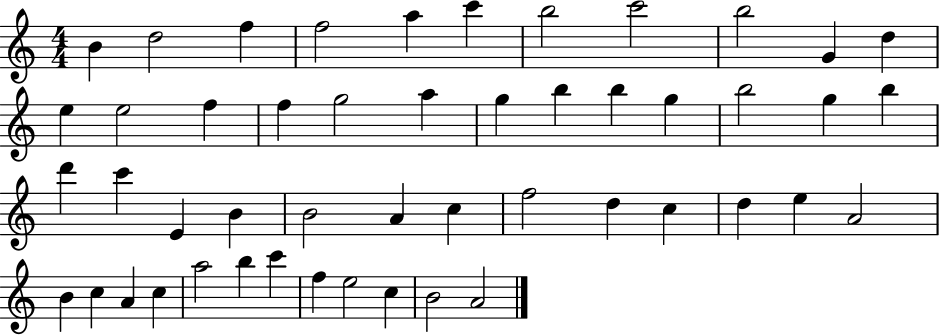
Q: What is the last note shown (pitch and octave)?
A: A4